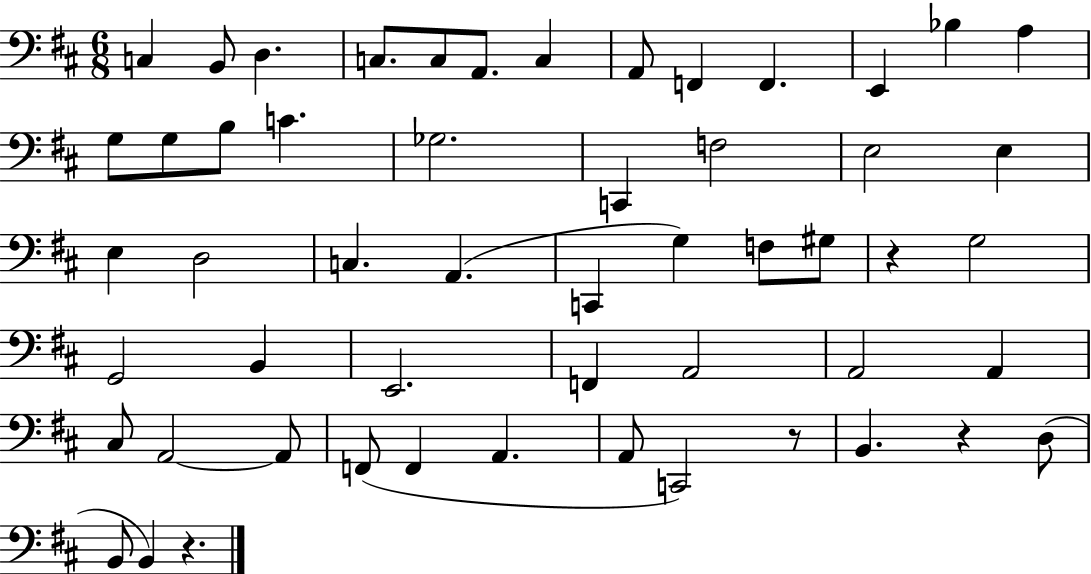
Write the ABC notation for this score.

X:1
T:
M:6/8
L:1/8
K:D clef=bass
=C,2 B,, D,3 | =C,3/2 =C, A,,3/2 =C,2 | A,, =F,,2 =F,,3 | E,,2 _B,2 A,2 |
G, G, B, =C3 | _G,6 | =C,,2 =F,4 | E,4 E,2 |
E,2 D,4 | =C,3 (A,,3 | =C,,2 G,2) =F, ^G, | z2 G,4 |
G,,4 B,,2 | E,,6 | =F,,2 A,,4 | A,,4 A,,2 |
C, A,,4- A,, | (=F,, =F,,2 A,,3 | A,, =C,,4) z | B,,3 z2 (D, |
B,, B,,2) z3 |]